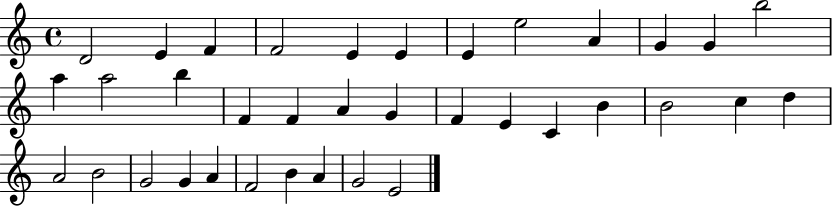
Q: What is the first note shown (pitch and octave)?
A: D4